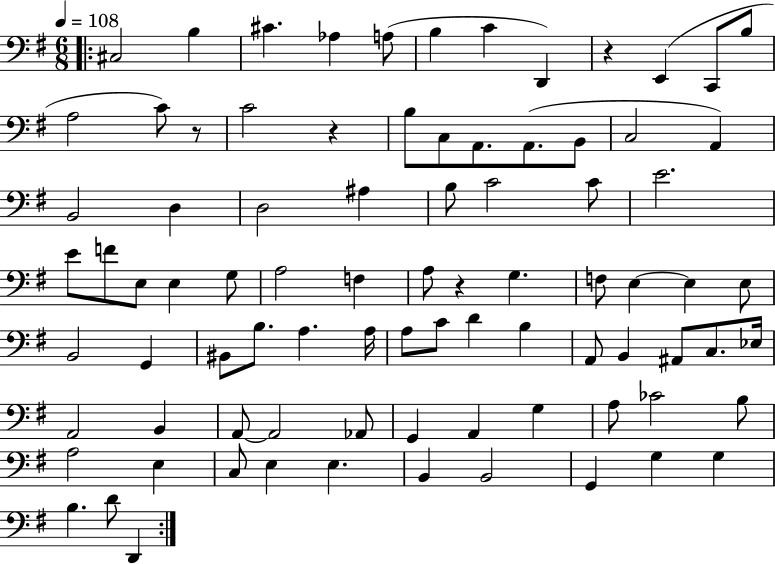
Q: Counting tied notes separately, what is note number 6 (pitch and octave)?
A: B3